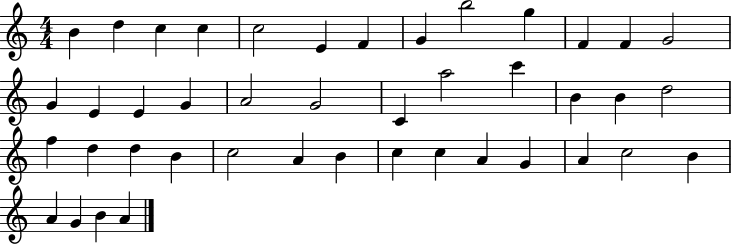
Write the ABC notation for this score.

X:1
T:
M:4/4
L:1/8
K:C
B2 d2 c2 c2 | c4 E2 F2 | G2 b4 g2 | F2 F2 G4 |
G2 E2 E2 G2 | A4 G4 | C2 a4 c'2 | B2 B2 d4 |
f2 d2 d2 B2 | c4 A2 B2 | c2 c2 A2 G2 | A2 c4 B2 |
A2 G2 B2 A2 |]